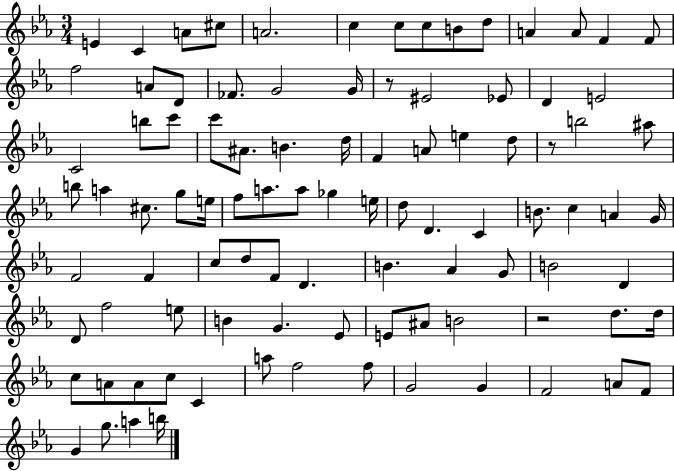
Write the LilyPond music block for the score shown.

{
  \clef treble
  \numericTimeSignature
  \time 3/4
  \key ees \major
  e'4 c'4 a'8 cis''8 | a'2. | c''4 c''8 c''8 b'8 d''8 | a'4 a'8 f'4 f'8 | \break f''2 a'8 d'8 | fes'8. g'2 g'16 | r8 eis'2 ees'8 | d'4 e'2 | \break c'2 b''8 c'''8 | c'''8 ais'8. b'4. d''16 | f'4 a'8 e''4 d''8 | r8 b''2 ais''8 | \break b''8 a''4 cis''8. g''8 e''16 | f''8 a''8. a''8 ges''4 e''16 | d''8 d'4. c'4 | b'8. c''4 a'4 g'16 | \break f'2 f'4 | c''8 d''8 f'8 d'4. | b'4. aes'4 g'8 | b'2 d'4 | \break d'8 f''2 e''8 | b'4 g'4. ees'8 | e'8 ais'8 b'2 | r2 d''8. d''16 | \break c''8 a'8 a'8 c''8 c'4 | a''8 f''2 f''8 | g'2 g'4 | f'2 a'8 f'8 | \break g'4 g''8. a''4 b''16 | \bar "|."
}